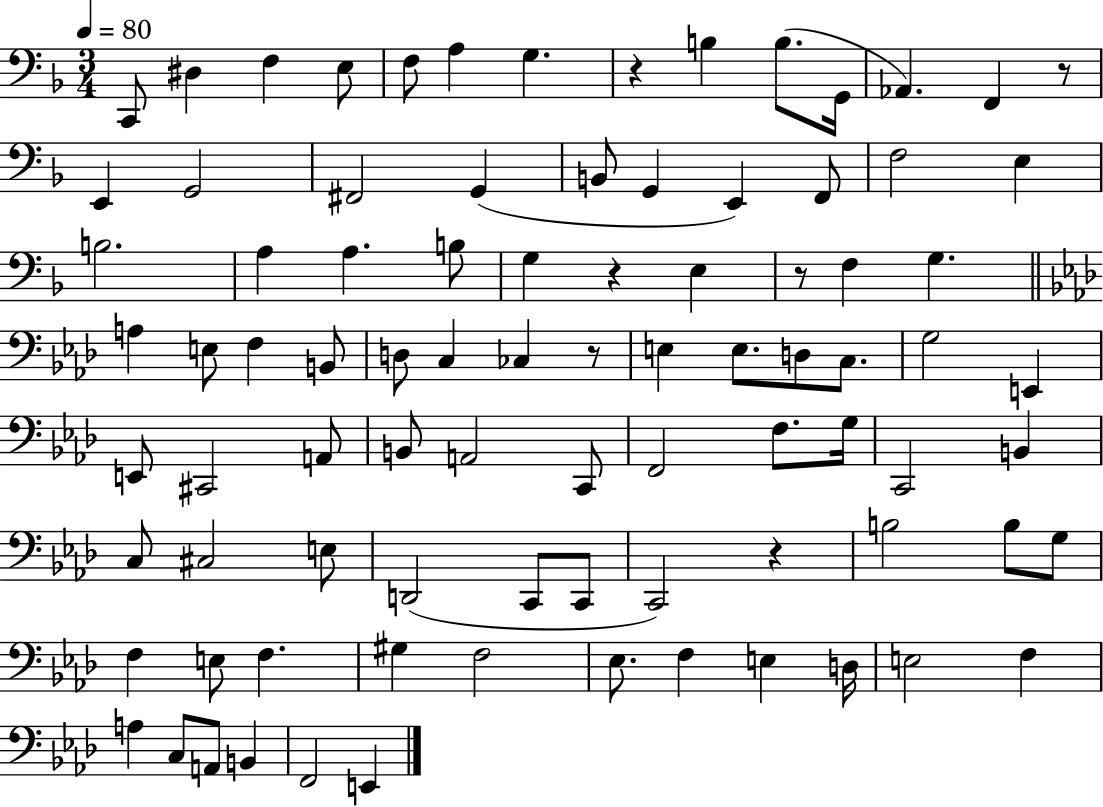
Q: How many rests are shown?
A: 6